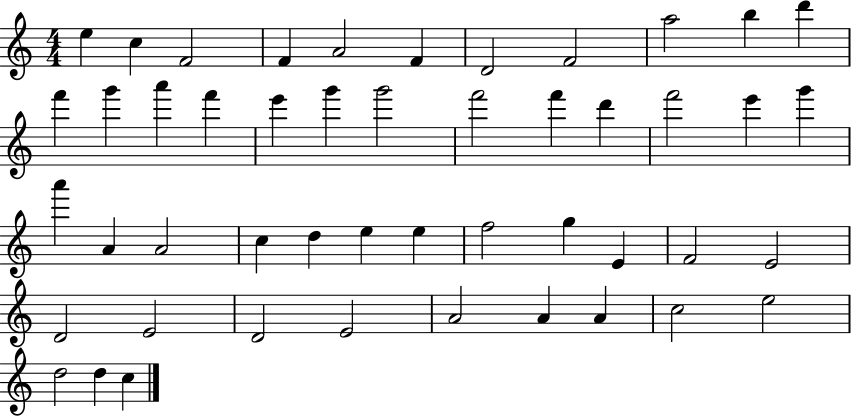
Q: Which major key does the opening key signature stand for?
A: C major